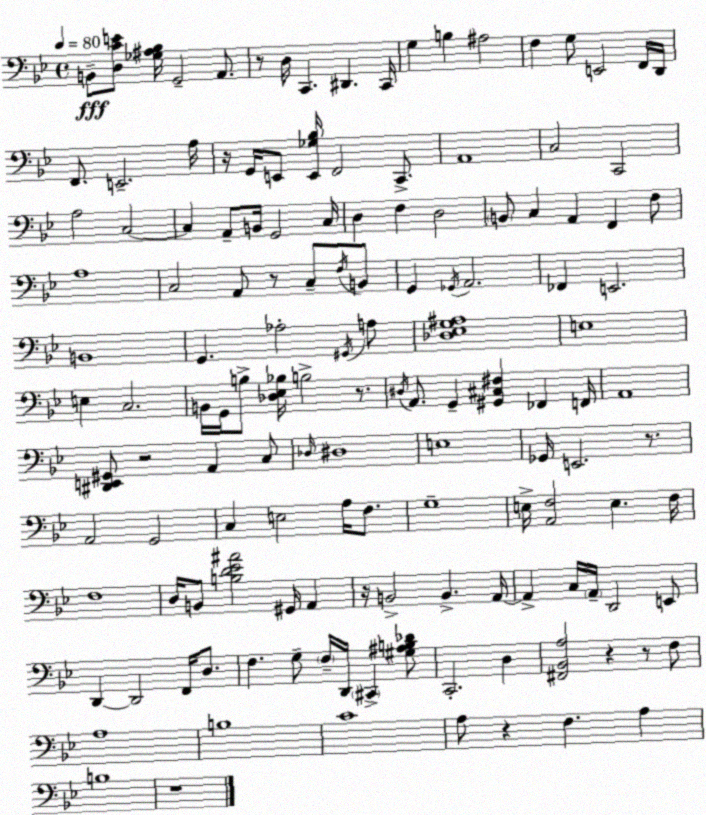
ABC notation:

X:1
T:
M:C
L:1/8
Q:1/4=80
K:Bb clef=bass
!fff!!tenuto!=B,, [D,C=E] [_G,^A,_B,]/2 !tenuto!=G,,4 =A,,3/2 | z D,/2 C,,3 ^D,,3 C,,/2 | G,2 =B,2 ^A,4 | F,2 G, =E,,4 F,,/2 D,,/2 |
F,,3/2 !tenuto!=E,,6 A,/2 | z/2 G,,/2 =E,, [=E,,_G,B,]/2 F,,4 !accent!C,,3/2 | A,,8 | C,4 C,,4 |
A,4 C,4- | C,2 !tenuto!A,, =B,,/2 G,,4 C,/2 | D,2 F,2 D,4 | =B,, C,2 A,,2 F,,2 F, |
A,8 | C,4 A,, z !tenuto!C, {/F,/2} =B,, | G,,2 {/_G,,/2} A,,6 | _F,,2 =E,,6 |
=B,,8 | G,,3 ._A,4 {/^G,,/2} =A, | [_D,E,G,^A,]8 | =E,8 |
=E,2 C,6 | =B,,/2 G,,/2 !accent!=B, [_D,E,_B,]/2 !accent!=B,4 z3/2 | {/^D,/2} A,,3/2 !tenuto!G,,2 [^G,,^C,^F,]2 _F,,2 =F,,/2 | A,,8 |
[^D,,=E,,^G,,] z4 A,,2 C, | {_D,/2} ^D,8 | =E,8 | _G,,/2 =E,,6 z3/2 |
A,,4 G,,4 | C,2 =E,4 A,/2 F,3/2 | !tenuto!G,8 | !accent!=E,/2 [A,,F,]4 =E,3 F,/2 |
F,8 | D,/2 =B,, [=B,DE^A]4 ^G,,/2 =A,,2 | z/2 !accent!=B,,4 !accent!=B,,3 A,,/2- | !accent!A,,2 C,/2 !tenuto!A,,/2 D,,4 =E,, |
D,,2- D,,4 F,,/2 D,3/2 | F,3 !tenuto!G, !tenuto!F,/2 D,,/2 !accent!^C,,2 [^G,^A,=B,_D] | .C,,6 D,2 | [^F,,B,,A,]4 z2 z =F, |
A,8 | =B,8 | C8 | A, z2 F,3 A,2 |
=B,8 | z8 |]